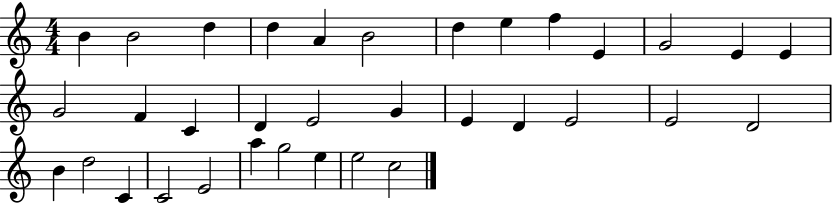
X:1
T:
M:4/4
L:1/8
K:C
B2 B4 d2 | d2 A2 B4 | d2 e2 f2 E2 | G4 E2 E2 |
G4 F2 C2 | D2 E4 G2 | E2 D2 E4 | E4 D4 |
B2 d4 C2 | C4 E4 | a2 g4 e2 | e4 c4 |]